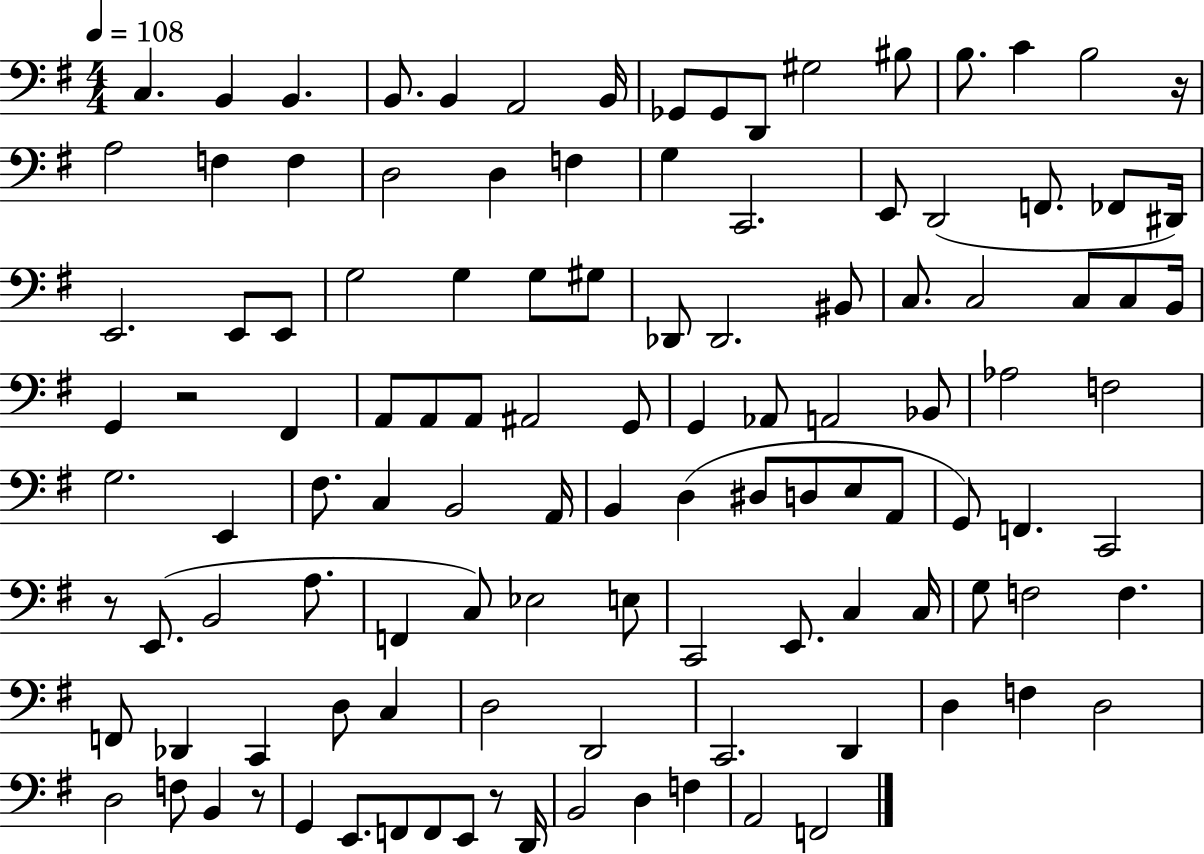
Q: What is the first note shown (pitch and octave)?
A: C3